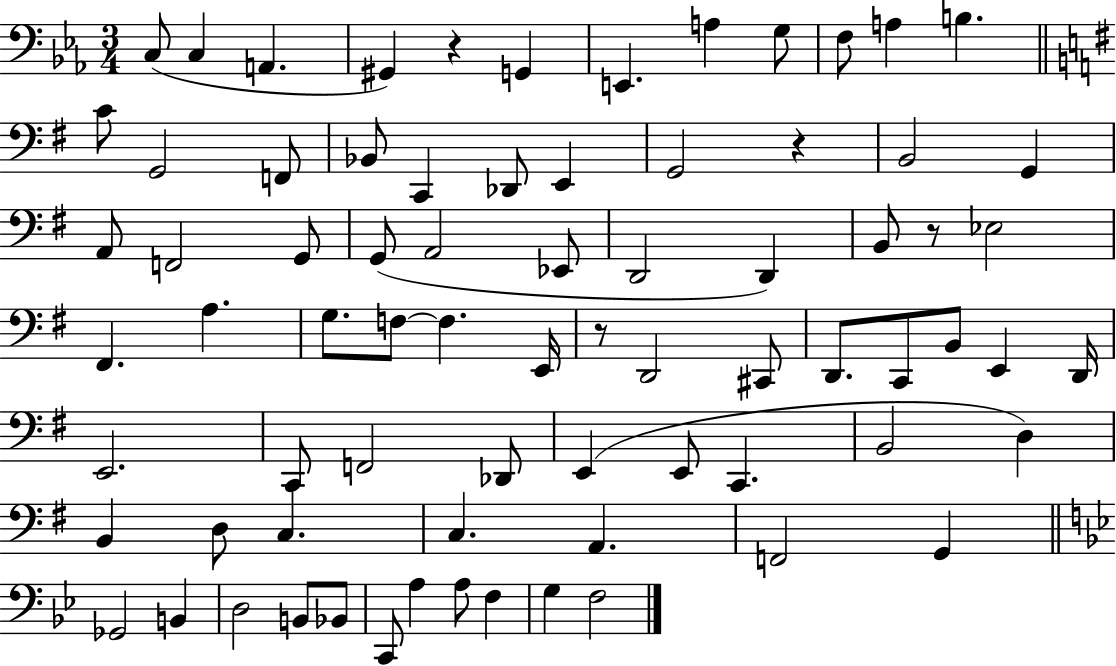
C3/e C3/q A2/q. G#2/q R/q G2/q E2/q. A3/q G3/e F3/e A3/q B3/q. C4/e G2/h F2/e Bb2/e C2/q Db2/e E2/q G2/h R/q B2/h G2/q A2/e F2/h G2/e G2/e A2/h Eb2/e D2/h D2/q B2/e R/e Eb3/h F#2/q. A3/q. G3/e. F3/e F3/q. E2/s R/e D2/h C#2/e D2/e. C2/e B2/e E2/q D2/s E2/h. C2/e F2/h Db2/e E2/q E2/e C2/q. B2/h D3/q B2/q D3/e C3/q. C3/q. A2/q. F2/h G2/q Gb2/h B2/q D3/h B2/e Bb2/e C2/e A3/q A3/e F3/q G3/q F3/h